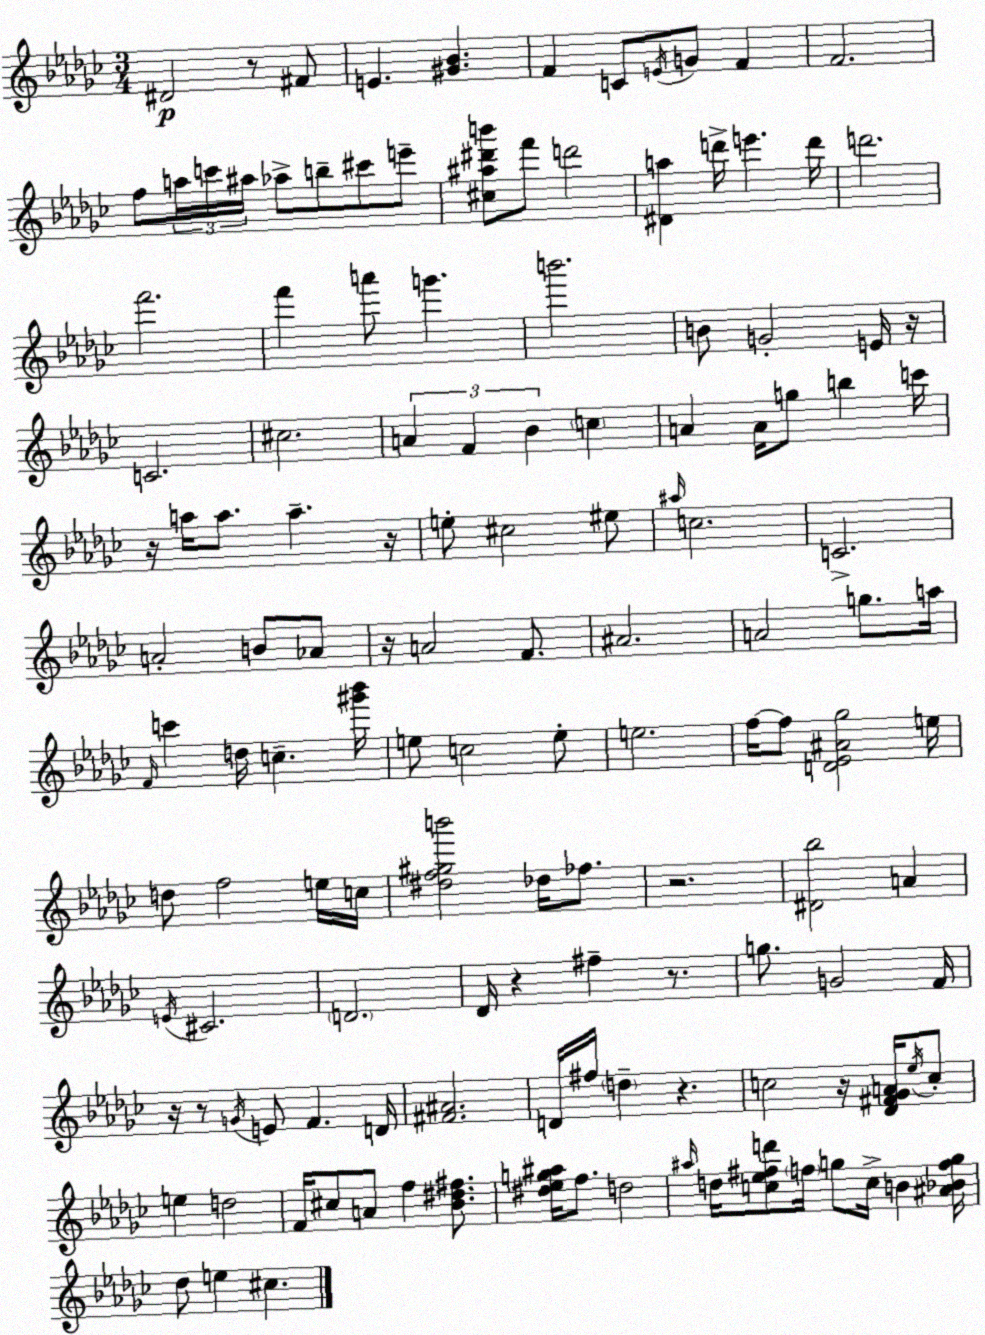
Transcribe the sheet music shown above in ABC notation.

X:1
T:
M:3/4
L:1/8
K:Ebm
!p!^D4 z ^F | =E3 [^GB]3 | F2 =C {/=E/2} =G F2 | F6 |
f (3=a/2 =c'/2 ^a/2 !accent!_a !tenuto!=b ^c' !tenuto!=e' | [^c^a^d'=b'] f' =d'4 | [^D=a]2 !accent!=d'/2 =e'3 =d'/2 | =d'6 |
f'6 | f'2 =a' =g'3 | =b'6 | =B .=G4 =E/2 z/2 |
=C6 | ^c6 | (3=A2 F2 B2 =c2 | =A2 =A/2 =g =b2 =c'/2 |
z/2 =a/2 =a3/2 !tenuto!=a3 z/2 | .=e ^c4 ^e | {^a/2} =c6 | !accent!=C6 |
.=A4 =B _A | z/2 =A4 F3/2 | ^A6 | =A4 =g3/2 =a/2 |
{F/2} =c'2 =d/2 !tenuto!=c3 [^g'b']/2 | =e =c4 .=e | =e6 | f/2- f [=DE^Ag]4 =e/2 |
=d f4 =e/2 =c/2 | [^df^g=b']4 _d/2 _f3/2 | z6 | [^Db]4 =A2 |
{/=E/2} ^C6 | =D6 | D/2 z2 !tenuto!^f2 z3/2 | =g3/2 =G4 F/2 |
z/2 z {/=G/2} =E F3 =D/2 | [^F^A]6 | =D/2 ^f/2 !tenuto!=d2 z3 | =c4 z/2 [D^FG=A]/2 {/e/2} .=c |
=e2 =d4 | F/2 ^c =A f2 [B^d^f]3/2 | [^de=g^a]/2 f3/2 =d4 | {^a/2} =d/2 [=ce^f=d'] =f/2 =g !accent!=c/2 =B2 [^A_B=f=g]/2 |
d =e2 ^c3 |]